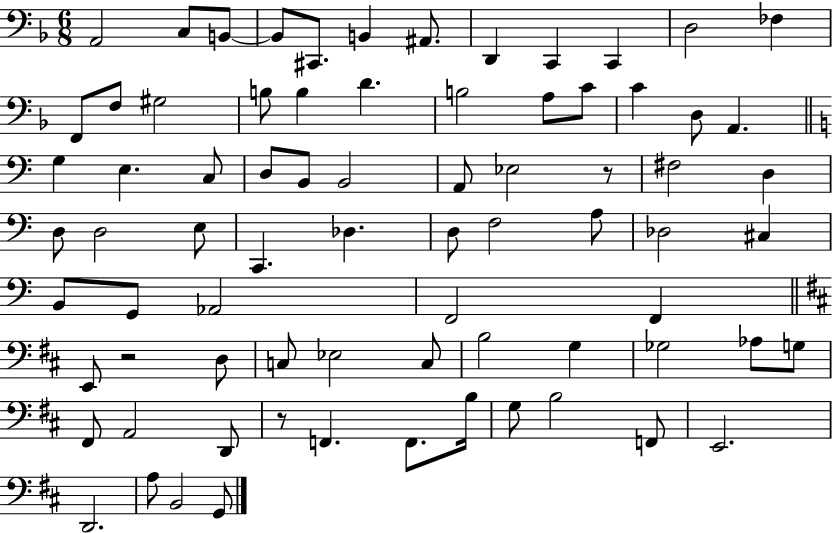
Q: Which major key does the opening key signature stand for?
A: F major